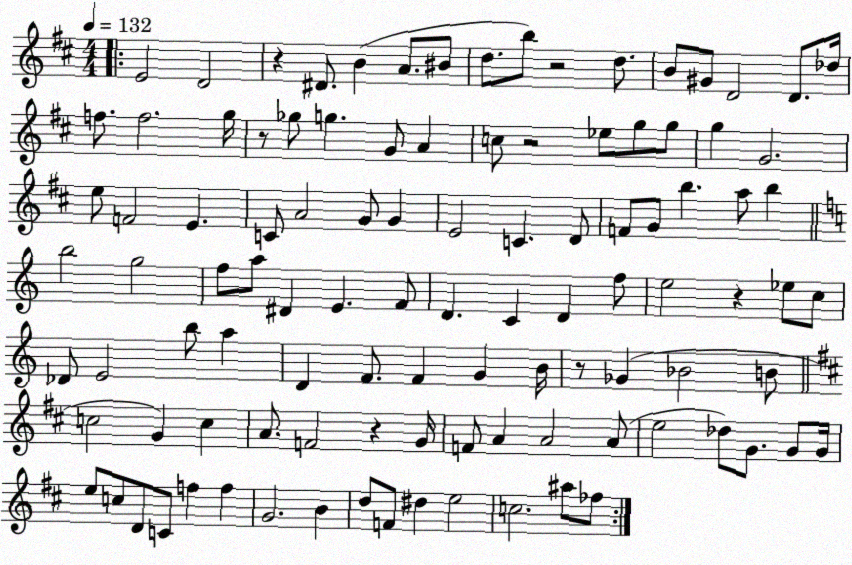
X:1
T:
M:4/4
L:1/8
Q:1/4=132
K:D
|: E4 D4 | z2 ^D3/2 (B2 A3/2 ^B | d3/2 b) z4 d3/2 | B ^G D4 D3/2 _d/2 |
=f3/2 =f6 g/2 | z _g =g3 =G A2 | =c z4 _e g g | g2 G6 |
e =F4 E3 | =C A4 G G2 | E4 =C3 D | =F G b3 a b2 ||
K:C
b4 g4 | f a ^D2 E3 F | D3 C2 D2 f | e4 z2 _e c |
_D E4 b a2 | D2 F3/2 F2 G2 B/2 | z (_G2 _B4 =B ||
K:Bm
=c4 G2) =c2 | A3/2 =F4 z2 G/2 | =F A2 A4 (A | e4 _d) G3/2 G G/2 |
e =c D =C =f2 =f2 | G6 B2 | d =F ^d2 e4 | =c6 ^a _f :|